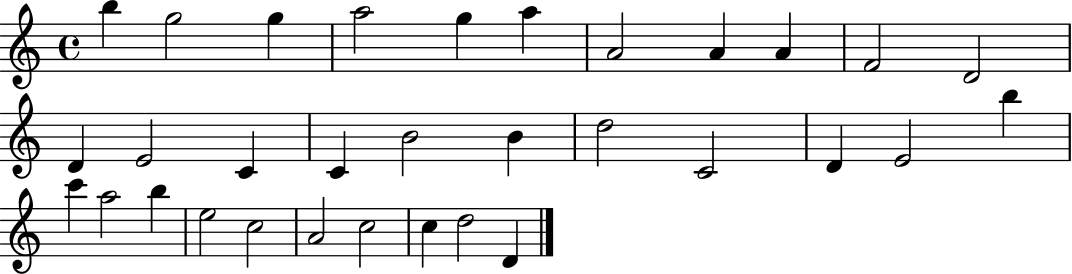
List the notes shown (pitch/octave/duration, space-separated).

B5/q G5/h G5/q A5/h G5/q A5/q A4/h A4/q A4/q F4/h D4/h D4/q E4/h C4/q C4/q B4/h B4/q D5/h C4/h D4/q E4/h B5/q C6/q A5/h B5/q E5/h C5/h A4/h C5/h C5/q D5/h D4/q